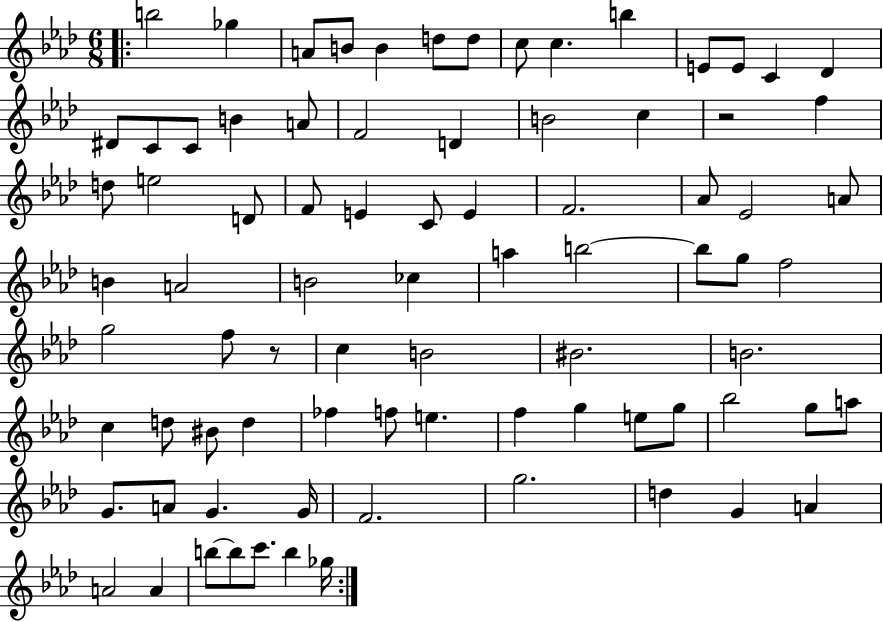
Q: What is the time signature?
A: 6/8